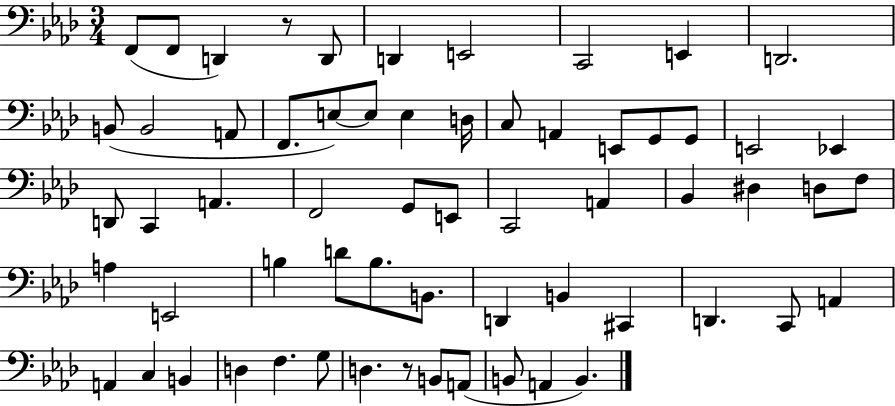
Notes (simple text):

F2/e F2/e D2/q R/e D2/e D2/q E2/h C2/h E2/q D2/h. B2/e B2/h A2/e F2/e. E3/e E3/e E3/q D3/s C3/e A2/q E2/e G2/e G2/e E2/h Eb2/q D2/e C2/q A2/q. F2/h G2/e E2/e C2/h A2/q Bb2/q D#3/q D3/e F3/e A3/q E2/h B3/q D4/e B3/e. B2/e. D2/q B2/q C#2/q D2/q. C2/e A2/q A2/q C3/q B2/q D3/q F3/q. G3/e D3/q. R/e B2/e A2/e B2/e A2/q B2/q.